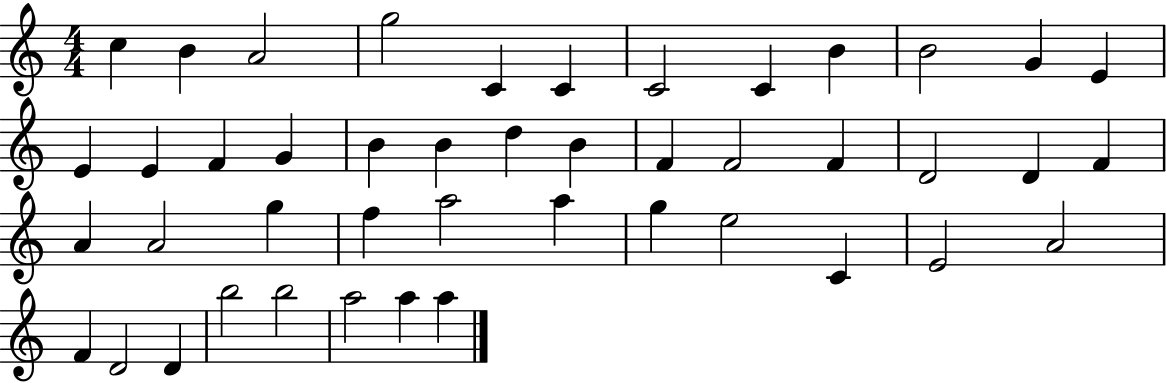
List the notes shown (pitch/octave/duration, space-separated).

C5/q B4/q A4/h G5/h C4/q C4/q C4/h C4/q B4/q B4/h G4/q E4/q E4/q E4/q F4/q G4/q B4/q B4/q D5/q B4/q F4/q F4/h F4/q D4/h D4/q F4/q A4/q A4/h G5/q F5/q A5/h A5/q G5/q E5/h C4/q E4/h A4/h F4/q D4/h D4/q B5/h B5/h A5/h A5/q A5/q